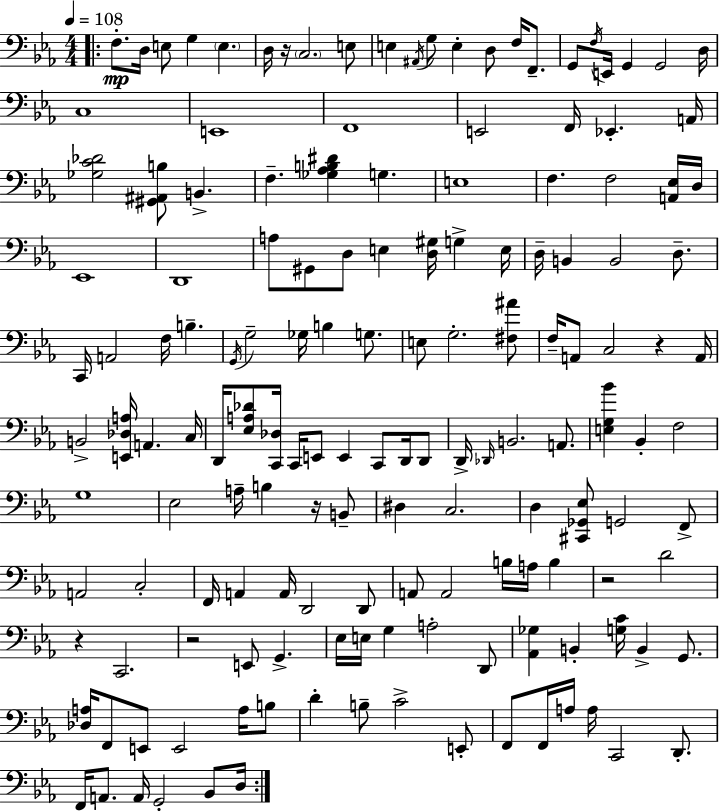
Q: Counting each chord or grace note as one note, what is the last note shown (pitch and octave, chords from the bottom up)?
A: D3